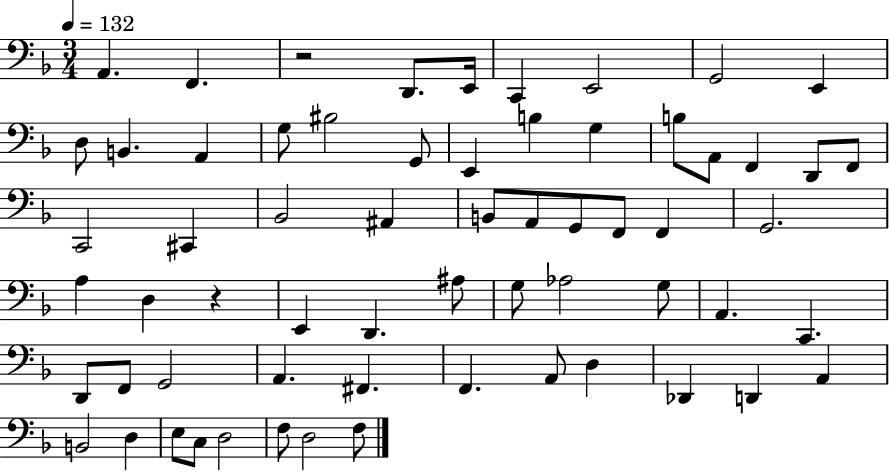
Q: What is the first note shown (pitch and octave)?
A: A2